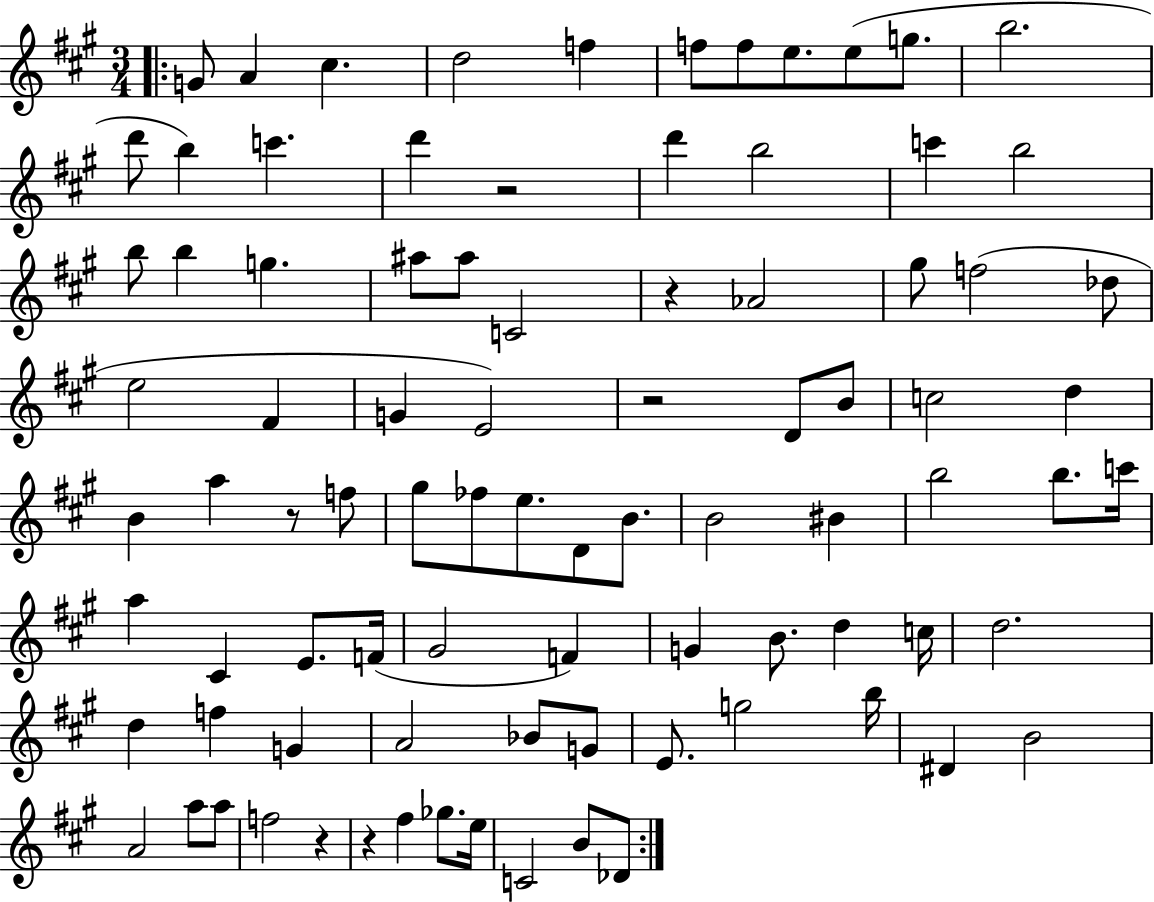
{
  \clef treble
  \numericTimeSignature
  \time 3/4
  \key a \major
  \repeat volta 2 { \bar ".|:" g'8 a'4 cis''4. | d''2 f''4 | f''8 f''8 e''8. e''8( g''8. | b''2. | \break d'''8 b''4) c'''4. | d'''4 r2 | d'''4 b''2 | c'''4 b''2 | \break b''8 b''4 g''4. | ais''8 ais''8 c'2 | r4 aes'2 | gis''8 f''2( des''8 | \break e''2 fis'4 | g'4 e'2) | r2 d'8 b'8 | c''2 d''4 | \break b'4 a''4 r8 f''8 | gis''8 fes''8 e''8. d'8 b'8. | b'2 bis'4 | b''2 b''8. c'''16 | \break a''4 cis'4 e'8. f'16( | gis'2 f'4) | g'4 b'8. d''4 c''16 | d''2. | \break d''4 f''4 g'4 | a'2 bes'8 g'8 | e'8. g''2 b''16 | dis'4 b'2 | \break a'2 a''8 a''8 | f''2 r4 | r4 fis''4 ges''8. e''16 | c'2 b'8 des'8 | \break }
}